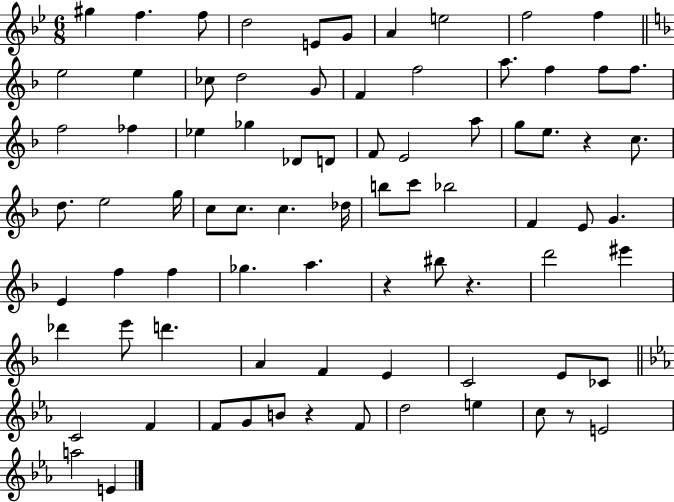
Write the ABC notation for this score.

X:1
T:
M:6/8
L:1/8
K:Bb
^g2 f3 f | d4 =E G | A2 =e4 | f4 f2 ||
K:Dm
e4 e2 | _c d4 G | F2 f4 | a3/2 f2 f f3/2 |
f4 _f2 | _e2 _g2 _D =D | F E4 a | g e3/2 z2 c3/2 |
d3/2 e4 g/2 | c c3/2 c3 _d/2 | =b c' _b4 | F2 E G3 |
E2 f2 f2 | _g3 a3 | z2 ^b z3 | d'4 ^e'2 |
_d'2 e' =d'3 | A2 F2 E2 | C4 E _C ||
K:Cm
C4 F2 | F G =B z2 F | d4 =e2 | c z =E4 |
=a4 =E2 |]